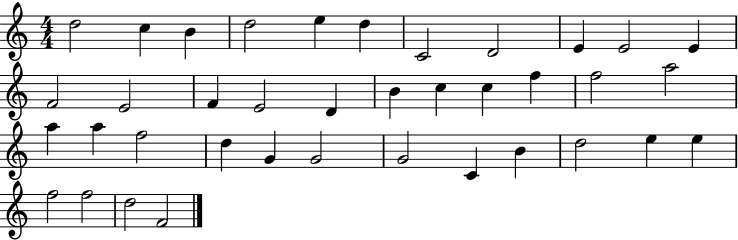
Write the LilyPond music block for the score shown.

{
  \clef treble
  \numericTimeSignature
  \time 4/4
  \key c \major
  d''2 c''4 b'4 | d''2 e''4 d''4 | c'2 d'2 | e'4 e'2 e'4 | \break f'2 e'2 | f'4 e'2 d'4 | b'4 c''4 c''4 f''4 | f''2 a''2 | \break a''4 a''4 f''2 | d''4 g'4 g'2 | g'2 c'4 b'4 | d''2 e''4 e''4 | \break f''2 f''2 | d''2 f'2 | \bar "|."
}